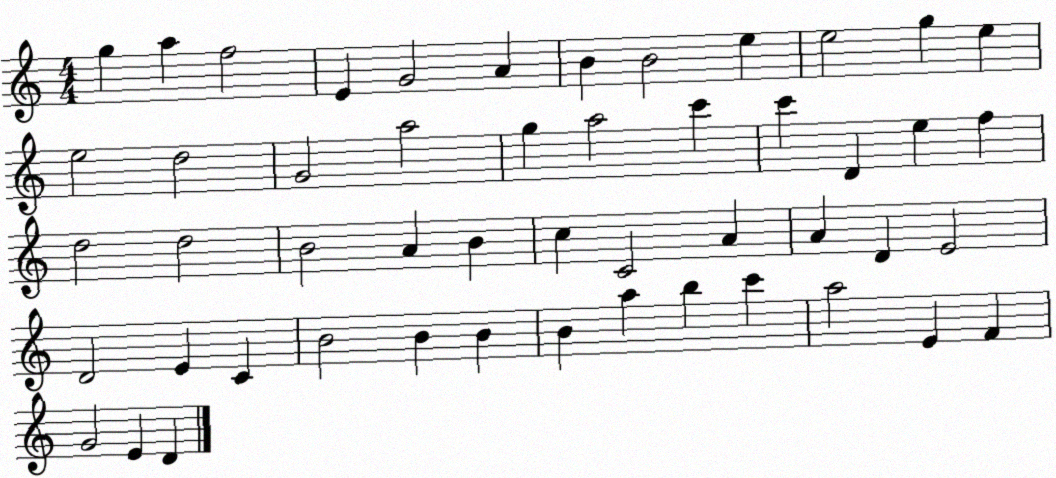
X:1
T:
M:4/4
L:1/8
K:C
g2 a2 f4 | E2 G4 A2 | B2 B4 e2 | e4 g2 e2 |
e4 d4 | G4 a4 | g2 a4 c'2 | c'2 D2 e2 f2 |
d4 d4 | B4 A2 B2 | c2 C4 A2 | A2 D2 E4 |
D4 E2 C2 | B4 B2 B2 | B2 a2 b2 c'2 | a4 E2 F2 |
G4 E2 D2 |]